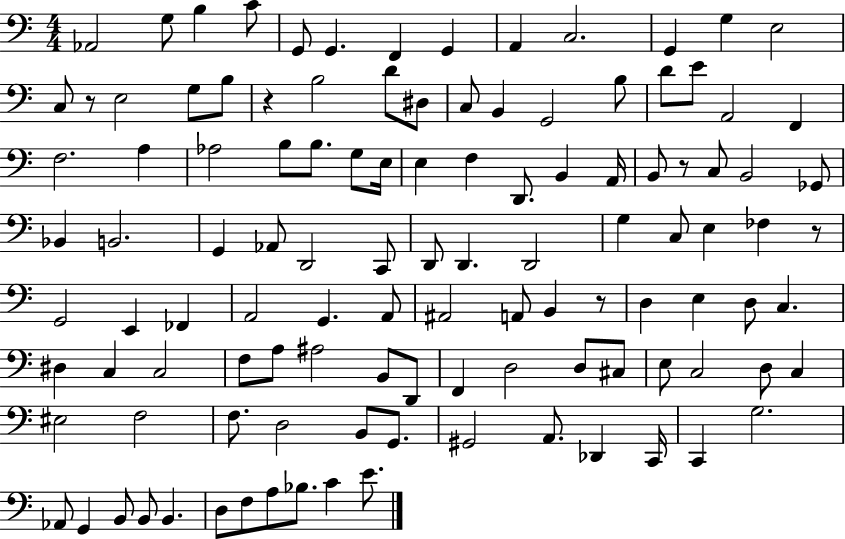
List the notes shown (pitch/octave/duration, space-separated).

Ab2/h G3/e B3/q C4/e G2/e G2/q. F2/q G2/q A2/q C3/h. G2/q G3/q E3/h C3/e R/e E3/h G3/e B3/e R/q B3/h D4/e D#3/e C3/e B2/q G2/h B3/e D4/e E4/e A2/h F2/q F3/h. A3/q Ab3/h B3/e B3/e. G3/e E3/s E3/q F3/q D2/e. B2/q A2/s B2/e R/e C3/e B2/h Gb2/e Bb2/q B2/h. G2/q Ab2/e D2/h C2/e D2/e D2/q. D2/h G3/q C3/e E3/q Fb3/q R/e G2/h E2/q Fb2/q A2/h G2/q. A2/e A#2/h A2/e B2/q R/e D3/q E3/q D3/e C3/q. D#3/q C3/q C3/h F3/e A3/e A#3/h B2/e D2/e F2/q D3/h D3/e C#3/e E3/e C3/h D3/e C3/q E#3/h F3/h F3/e. D3/h B2/e G2/e. G#2/h A2/e. Db2/q C2/s C2/q G3/h. Ab2/e G2/q B2/e B2/e B2/q. D3/e F3/e A3/e Bb3/e. C4/q E4/e.